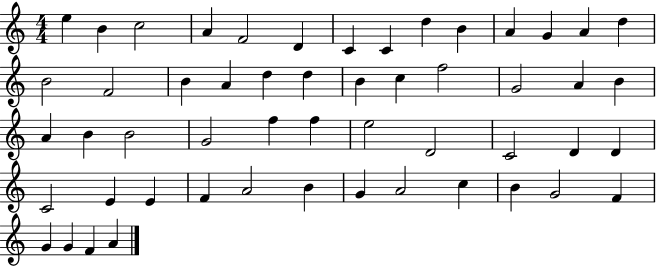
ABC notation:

X:1
T:
M:4/4
L:1/8
K:C
e2 B2 c4 | A2 F4 D2 | C2 C2 d2 B2 | A2 G2 A2 d2 |
B4 F4 | B2 A2 d2 d2 | B2 c2 f4 | G4 A2 B2 |
A2 B2 B4 | G4 f2 f2 | e4 D4 | C4 D2 D2 |
C4 E2 E2 | F2 A4 B2 | G2 A4 c2 | B2 G4 F2 |
G2 G2 F2 A2 |]